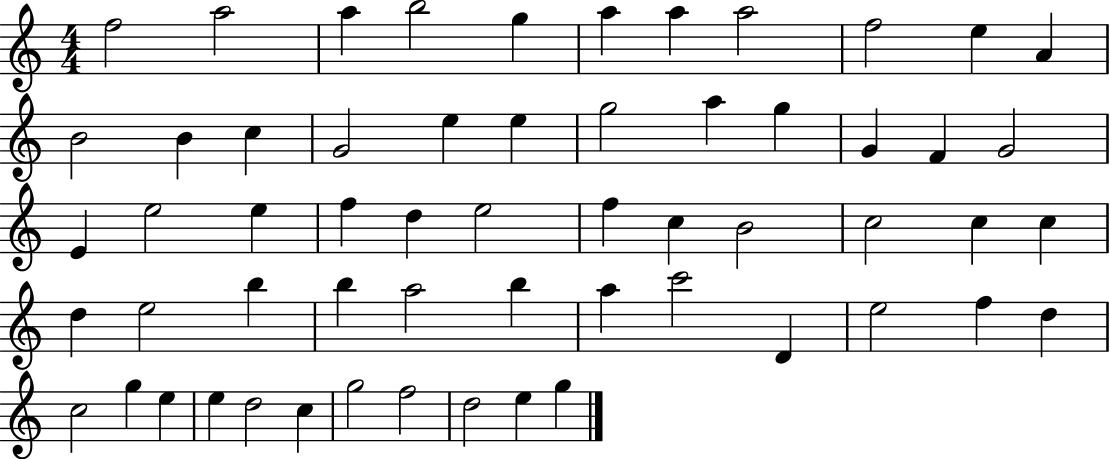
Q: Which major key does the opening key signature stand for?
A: C major